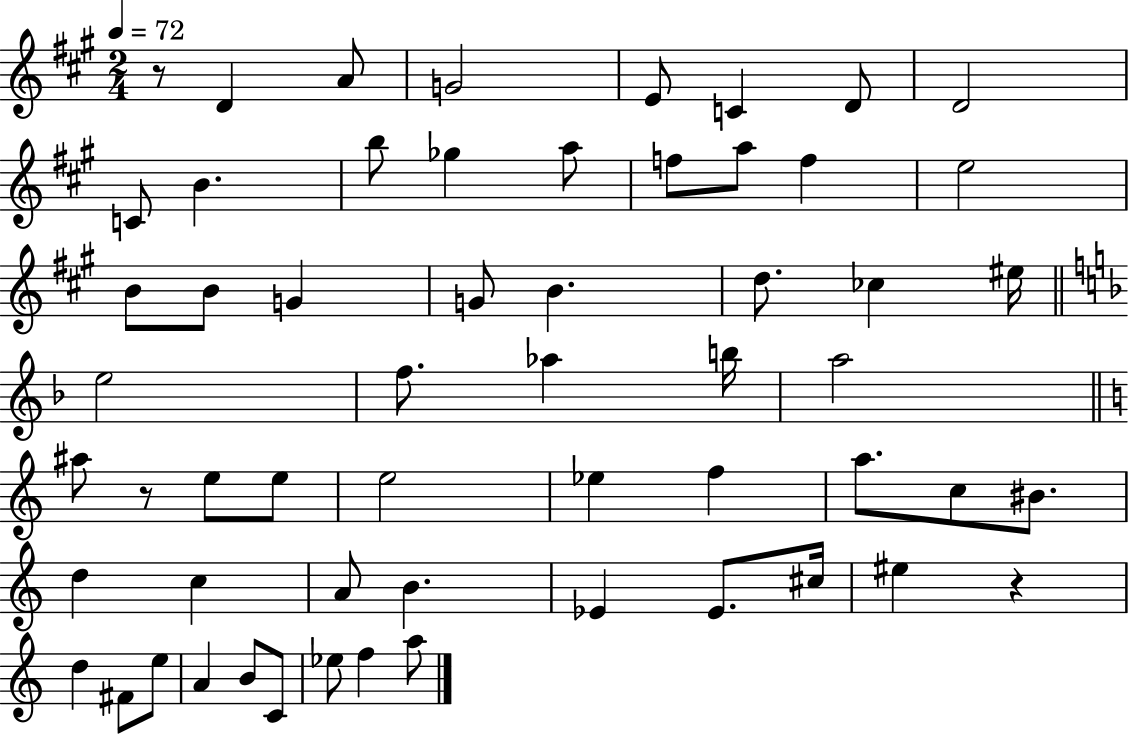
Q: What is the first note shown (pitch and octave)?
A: D4